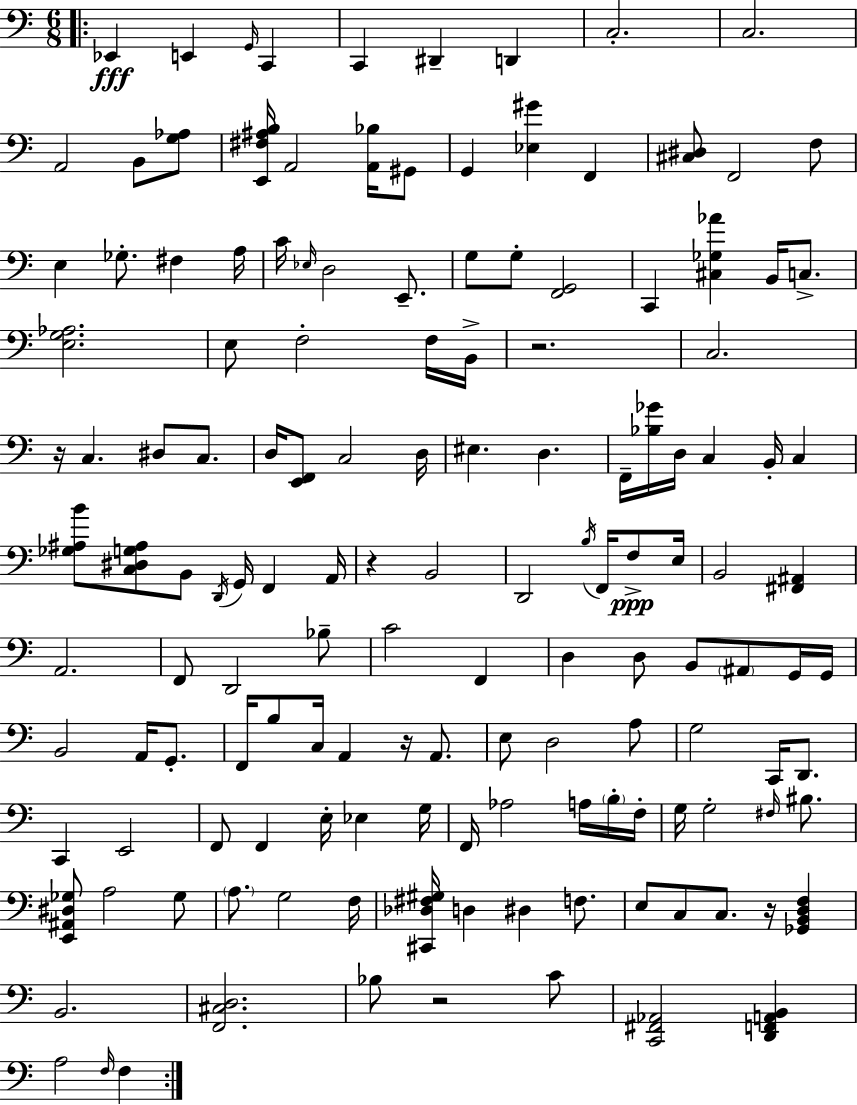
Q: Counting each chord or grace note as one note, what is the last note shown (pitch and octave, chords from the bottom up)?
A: F3